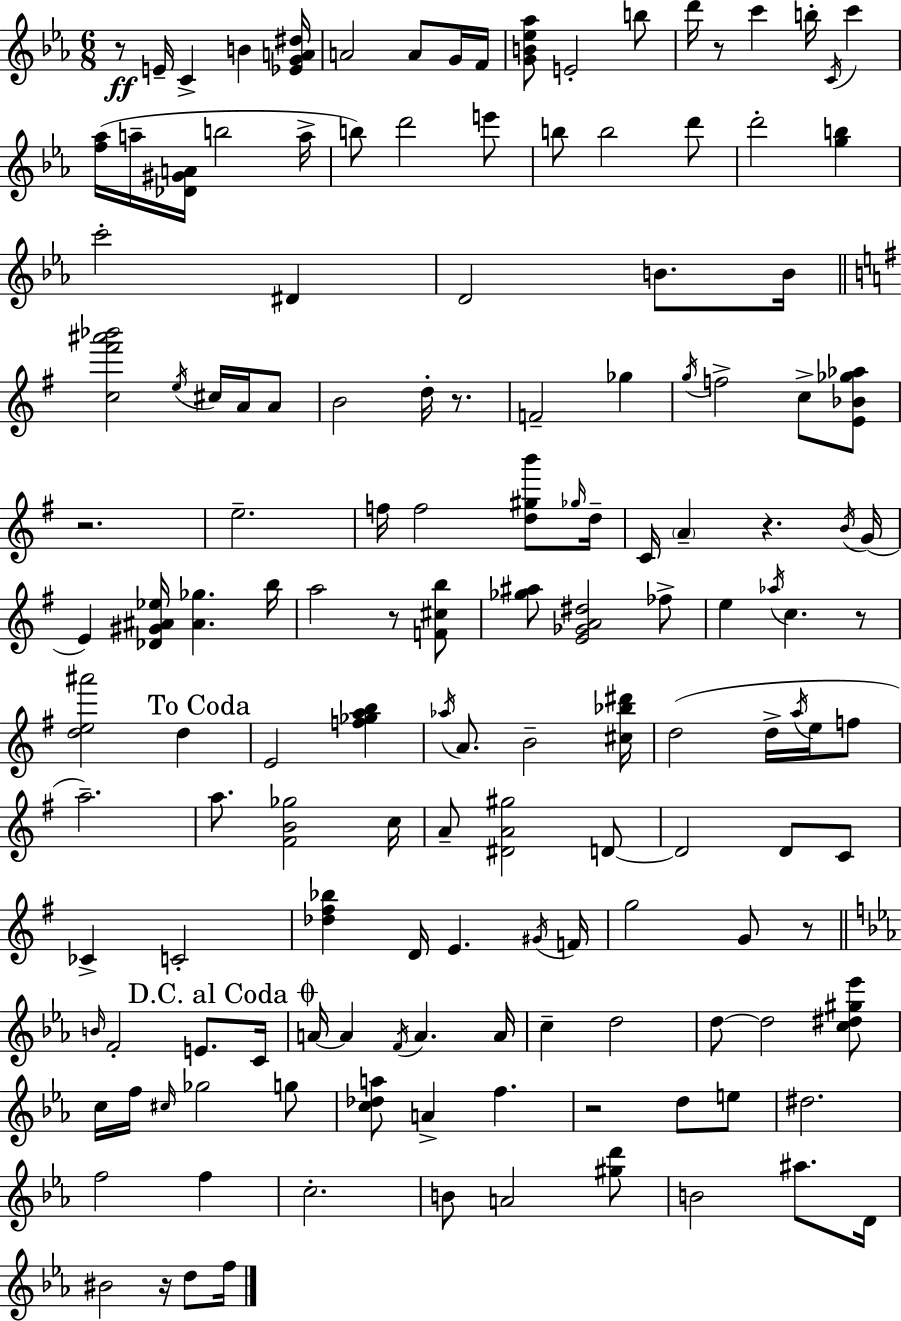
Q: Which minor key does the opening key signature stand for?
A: C minor